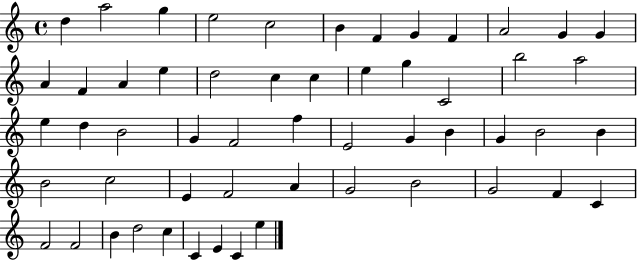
{
  \clef treble
  \time 4/4
  \defaultTimeSignature
  \key c \major
  d''4 a''2 g''4 | e''2 c''2 | b'4 f'4 g'4 f'4 | a'2 g'4 g'4 | \break a'4 f'4 a'4 e''4 | d''2 c''4 c''4 | e''4 g''4 c'2 | b''2 a''2 | \break e''4 d''4 b'2 | g'4 f'2 f''4 | e'2 g'4 b'4 | g'4 b'2 b'4 | \break b'2 c''2 | e'4 f'2 a'4 | g'2 b'2 | g'2 f'4 c'4 | \break f'2 f'2 | b'4 d''2 c''4 | c'4 e'4 c'4 e''4 | \bar "|."
}